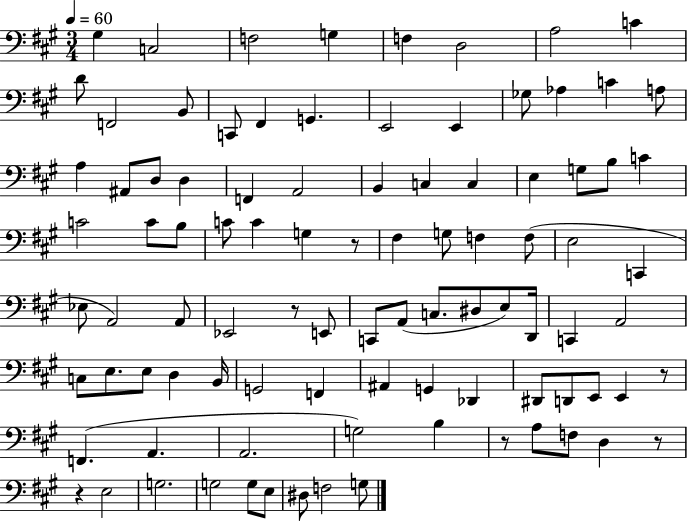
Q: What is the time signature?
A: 3/4